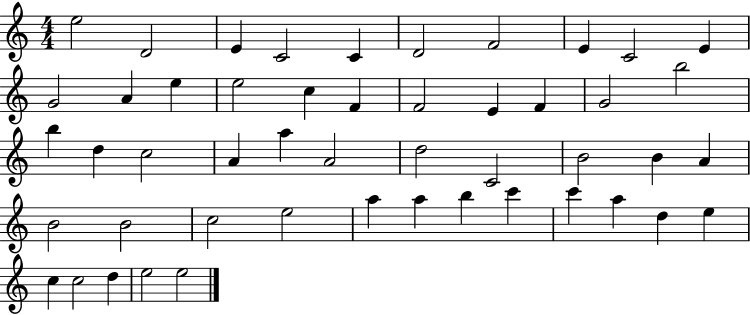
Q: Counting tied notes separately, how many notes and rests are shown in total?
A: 49